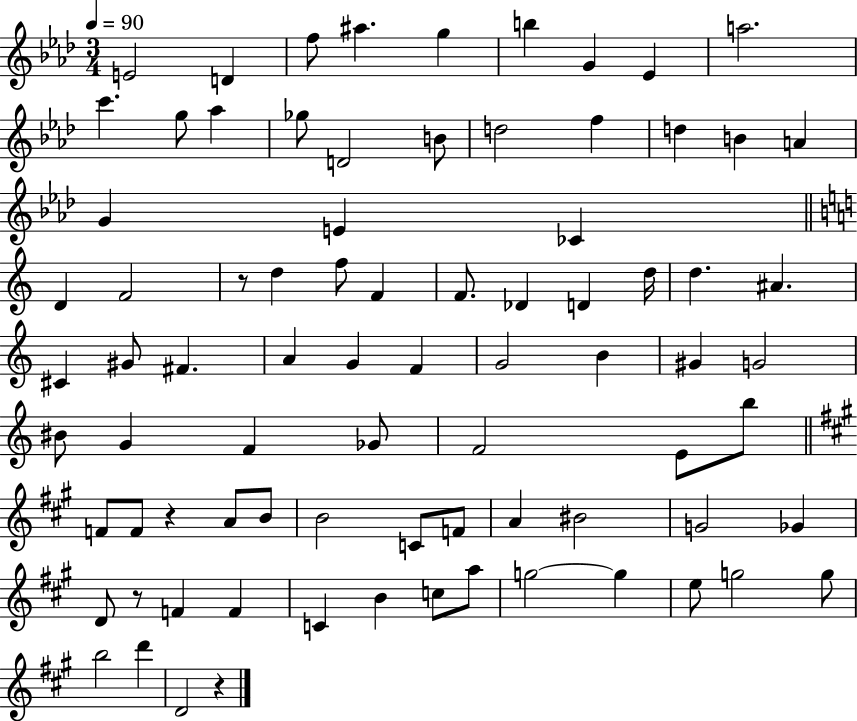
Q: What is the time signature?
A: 3/4